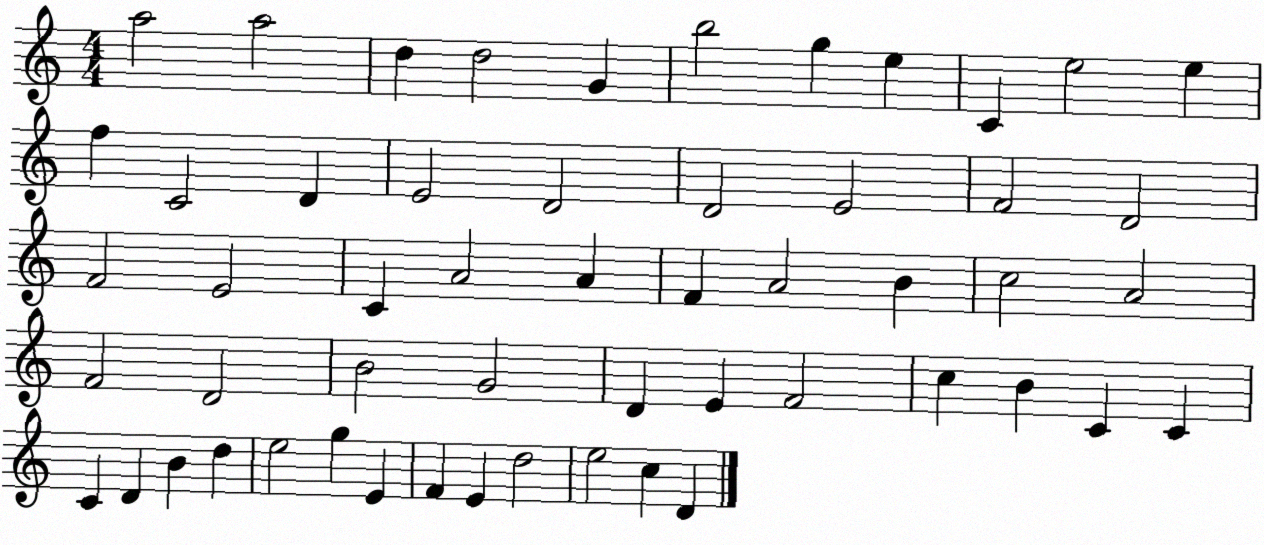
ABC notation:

X:1
T:
M:4/4
L:1/8
K:C
a4 a4 | d2 d4 G2 | b4 g2 e2 | C2 e4 e2 |
f2 C4 D2 | E4 D4 | D4 E4 | F4 D4 |
F4 E4 | C2 A4 A2 | F2 A4 B2 | c4 A4 |
F4 D4 | B4 G4 | D2 E2 F4 | c2 B2 C2 C2 |
C2 D2 B2 d2 | e4 g2 E2 | F2 E2 d4 | e4 c2 D2 |]